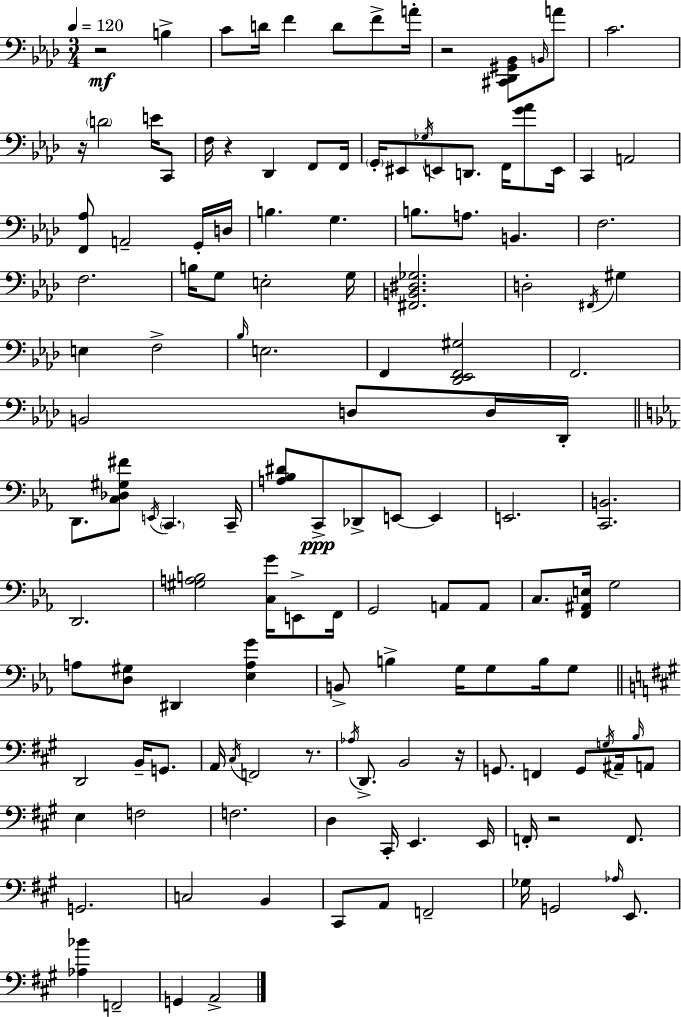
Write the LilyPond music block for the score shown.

{
  \clef bass
  \numericTimeSignature
  \time 3/4
  \key aes \major
  \tempo 4 = 120
  r2\mf b4-> | c'8 d'16 f'4 d'8 f'8-> a'16-. | r2 <cis, des, gis, bes,>8 \grace { b,16 } a'8 | c'2. | \break r16 \parenthesize d'2 e'16 c,8 | f16 r4 des,4 f,8 f,16 | \parenthesize g,16-. eis,8 \acciaccatura { ges16 } e,8 d,8. f,16 <g' aes'>8 e,16 | c,4 a,2 | \break <f, aes>8 a,2-- g,16-. d16 | b4. g4. | b8. a8. b,4. | f2. | \break f2. | b16 g8 e2-. g16 | <fis, b, dis ges>2. | d2-. \acciaccatura { fis,16 } gis4 | \break e4 f2-> | \grace { bes16 } e2. | f,4 <des, ees, f, gis>2 | f,2. | \break b,2 d8 d16 des,16-. | \bar "||" \break \key ees \major d,8. <c des gis fis'>8 \acciaccatura { e,16 } \parenthesize c,4. c,16-- | <a bes dis'>8 c,8->\ppp des,8-> e,8~ e,4 | e,2. | <c, b,>2. | \break d,2. | <gis a b>2 <c g'>16 e,8-> f,16 | g,2 a,8 a,8 | c8. <f, ais, e>16 g2 | \break a8 <d gis>8 dis,4 <ees a g'>4 | b,8-> b4-> g16 g8 b16 g8 | \bar "||" \break \key a \major d,2 b,16-- g,8. | a,16 \acciaccatura { cis16 } f,2 r8. | \acciaccatura { aes16 } d,8.-> b,2 r16 | g,8. f,4 g,8 \acciaccatura { g16 } ais,16-- \grace { b16 } a,8 | \break e4 f2 | f2. | d4 cis,16-. e,4. e,16 | f,16-. r2 f,8. | \break g,2. | c2 b,4 | cis,8 a,8 f,2-- | ges16 g,2 \grace { aes16 } e,8. | \break <aes bes'>4 f,2-- | g,4 a,2-> | \bar "|."
}